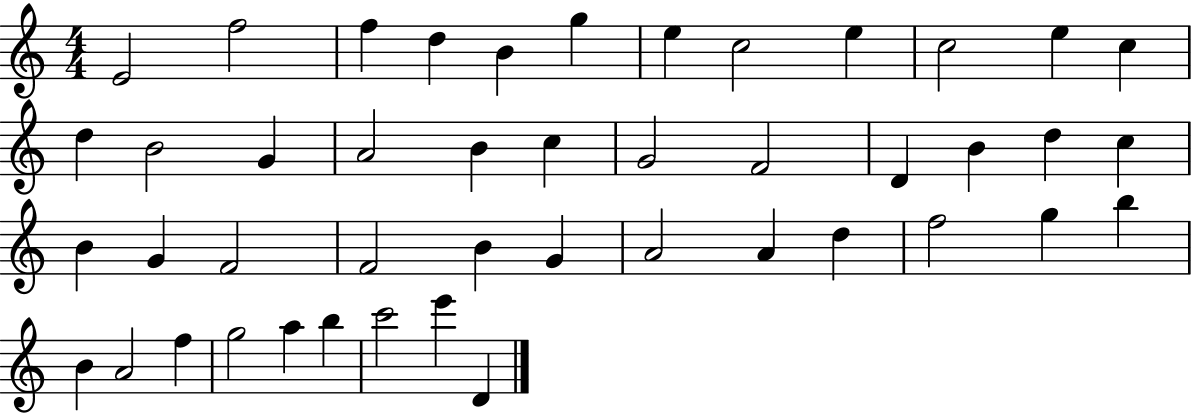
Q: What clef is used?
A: treble